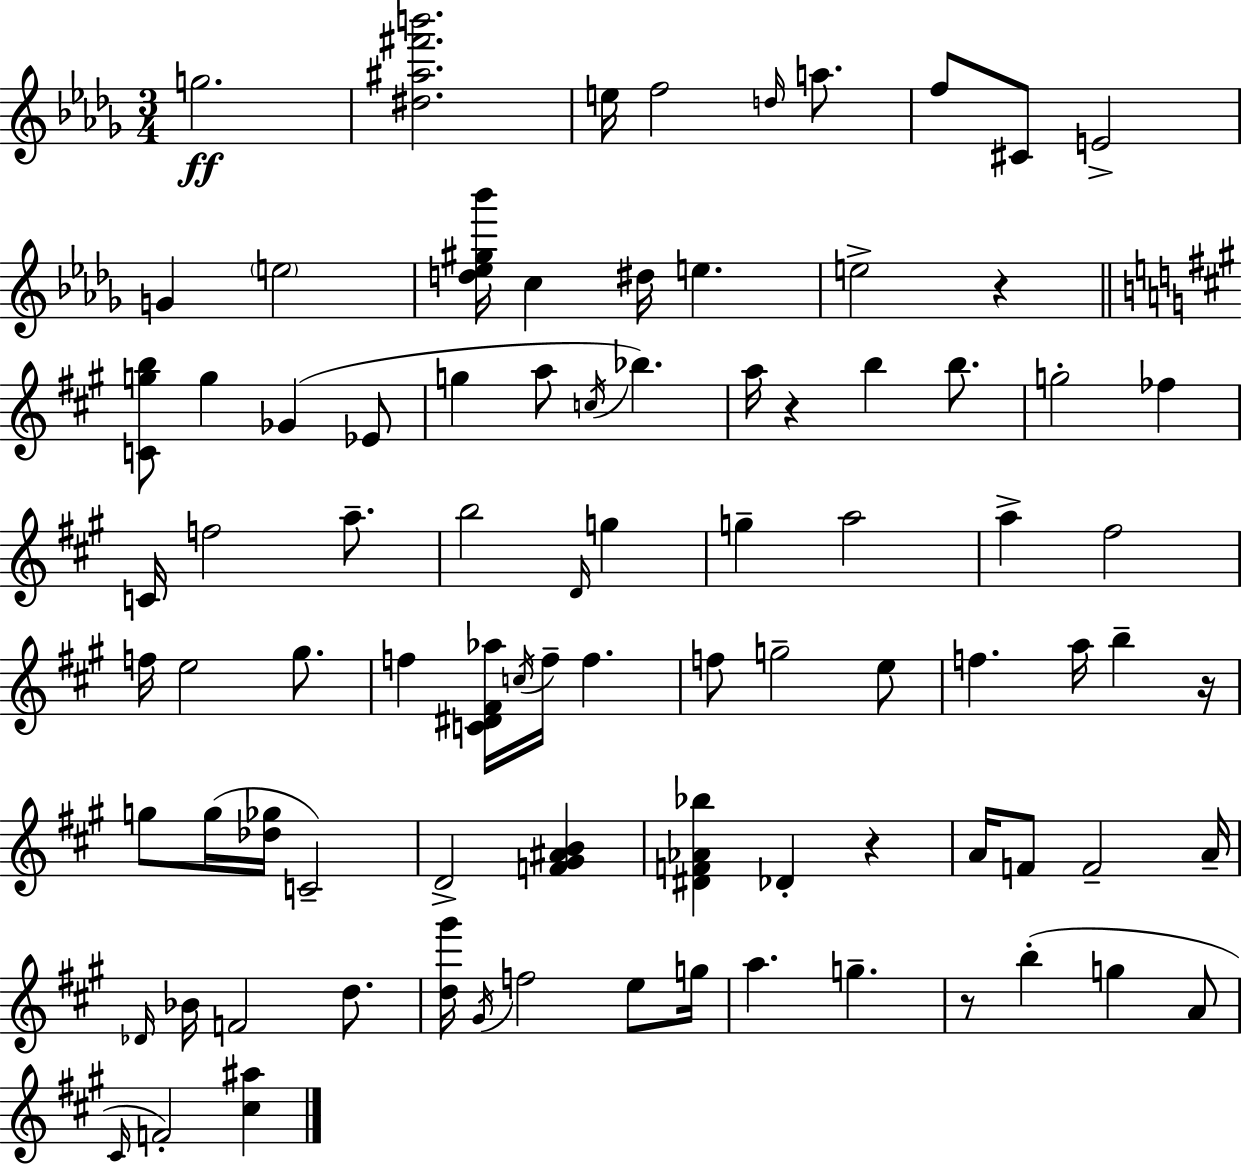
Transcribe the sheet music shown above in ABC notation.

X:1
T:
M:3/4
L:1/8
K:Bbm
!ff!=g6 | [^d^a^f'=b']6 | =e/2 f4 {=d/2} =a3/2 | f ^C !accent!=E4 |
=G2 =e4 | [=de^gb']/2 c2 ^d/2 =e3 | !accent!=e4 z2 ||
K:A
[=C=gb] =g2 (_G2 _E | =g2 a {/=c/2} _b3) | a/2 z2 b2 b3/2 | .=g4 _f2 |
=C/2 =f4 !tenuto!a3/2 | b4 {D/2} =g2 | !tenuto!=g2 a4 | !accent!a2 f4 |
=f/2 e4 g3/2 | =f2 [=C^D^F_a]/2 {/=c/2} !tenuto!=f/2 =f3 | =f !tenuto!=g4 e | =f3 a/2 !tenuto!b2 z/2 |
=g (=g/2 [_d_g]/2 !tenuto!=C4) | !accent!D4 [=FG^AB]2 | [^D=F_A_b]2 ._D2 z2 | A/2 =F !tenuto!=F4 !tenuto!A/2 |
{_D/2} _B/2 =F4 =d3/2 | [dg']/2 {/G/2} =f4 e =g/2 | a3 !tenuto!=g3 | z (.b2 =g2 A |
{C/2} .=F4) [c^a]2 |]